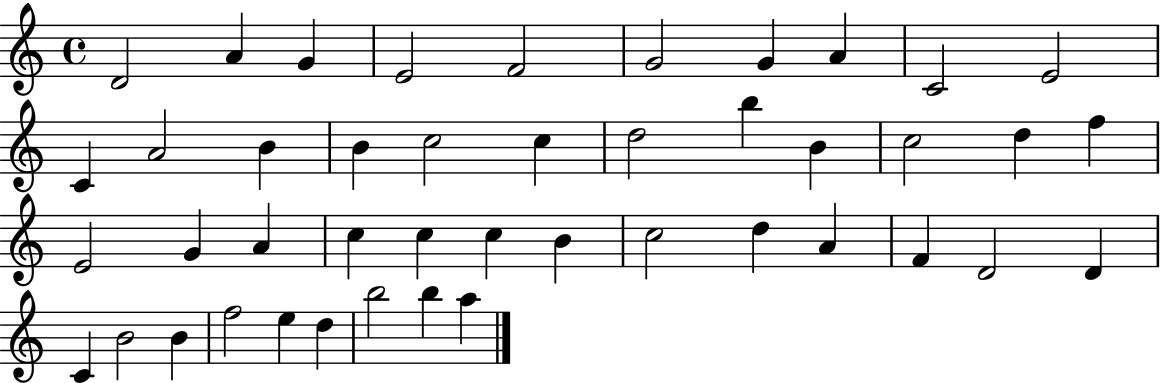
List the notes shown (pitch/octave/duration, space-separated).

D4/h A4/q G4/q E4/h F4/h G4/h G4/q A4/q C4/h E4/h C4/q A4/h B4/q B4/q C5/h C5/q D5/h B5/q B4/q C5/h D5/q F5/q E4/h G4/q A4/q C5/q C5/q C5/q B4/q C5/h D5/q A4/q F4/q D4/h D4/q C4/q B4/h B4/q F5/h E5/q D5/q B5/h B5/q A5/q